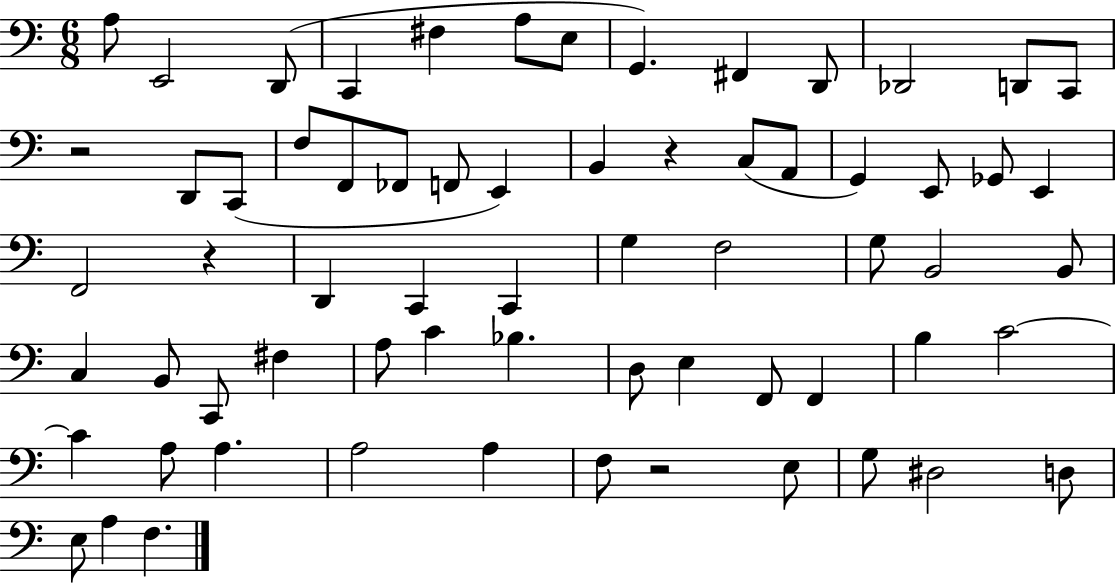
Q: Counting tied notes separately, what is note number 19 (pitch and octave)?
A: F2